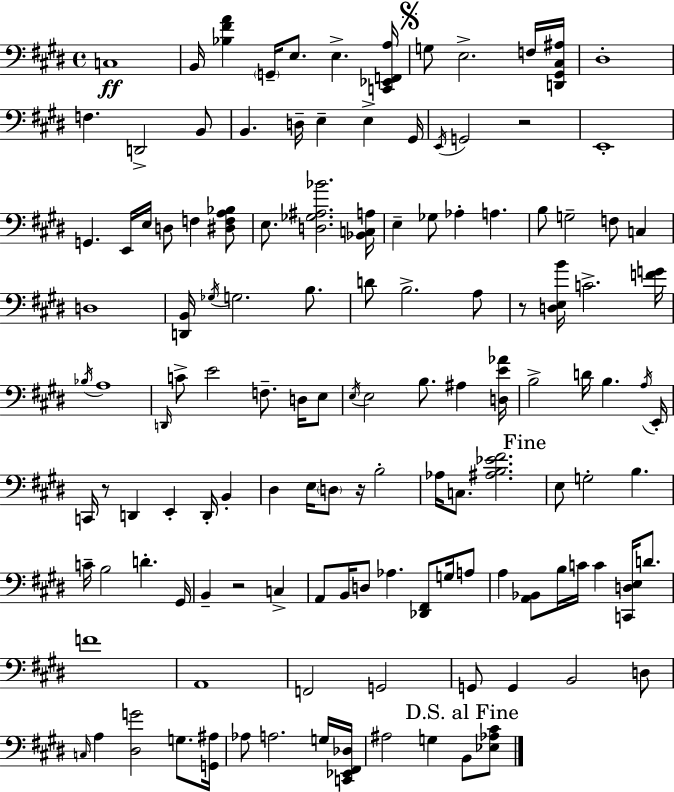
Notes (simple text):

C3/w B2/s [Bb3,F#4,A4]/q G2/s E3/e. E3/q. [C2,Eb2,F2,A3]/s G3/e E3/h. F3/s [D2,G#2,C#3,A#3]/s D#3/w F3/q. D2/h B2/e B2/q. D3/s E3/q E3/q G#2/s {E2/s} G2/h R/h E2/w G2/q. E2/s E3/s D3/e F3/q [D#3,F3,A3,Bb3]/e E3/e. [D3,Gb3,A#3,Bb4]/h. [Bb2,C3,A3]/s E3/q Gb3/e Ab3/q A3/q. B3/e G3/h F3/e C3/q D3/w [D2,B2]/s {Gb3/s} G3/h. B3/e. D4/e B3/h. A3/e R/e [D3,E3,B4]/s C4/h. [F4,G4]/s {Bb3/s} A3/w {D2/s} C4/e E4/h F3/e. D3/s E3/e {E3/s} E3/h B3/e. A#3/q [D3,E4,Ab4]/s B3/h D4/s B3/q. {A3/s} E2/s C2/s R/e D2/q E2/q D2/s B2/q D#3/q E3/s D3/e R/s B3/h Ab3/s C3/e. [A#3,B3,Eb4,F#4]/h. E3/e G3/h B3/q. C4/s B3/h D4/q. G#2/s B2/q R/h C3/q A2/e B2/s D3/e Ab3/q. [Db2,F#2]/e G3/s A3/e A3/q [A2,Bb2]/e B3/s C4/s C4/q [C2,D3,E3]/s D4/e. F4/w A2/w F2/h G2/h G2/e G2/q B2/h D3/e {C3/s} A3/q [D#3,G4]/h G3/e. [G2,A#3]/s Ab3/e A3/h. G3/s [C2,Eb2,F#2,Db3]/s A#3/h G3/q B2/e [Eb3,Ab3,C#4]/e